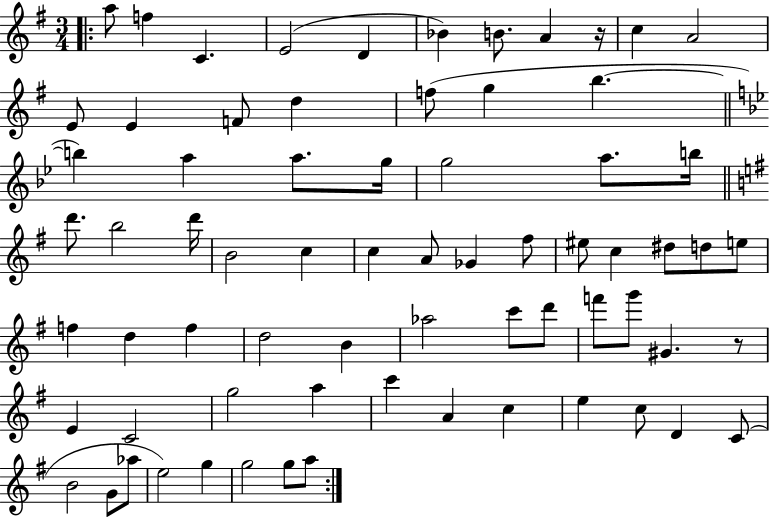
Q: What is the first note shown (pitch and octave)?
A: A5